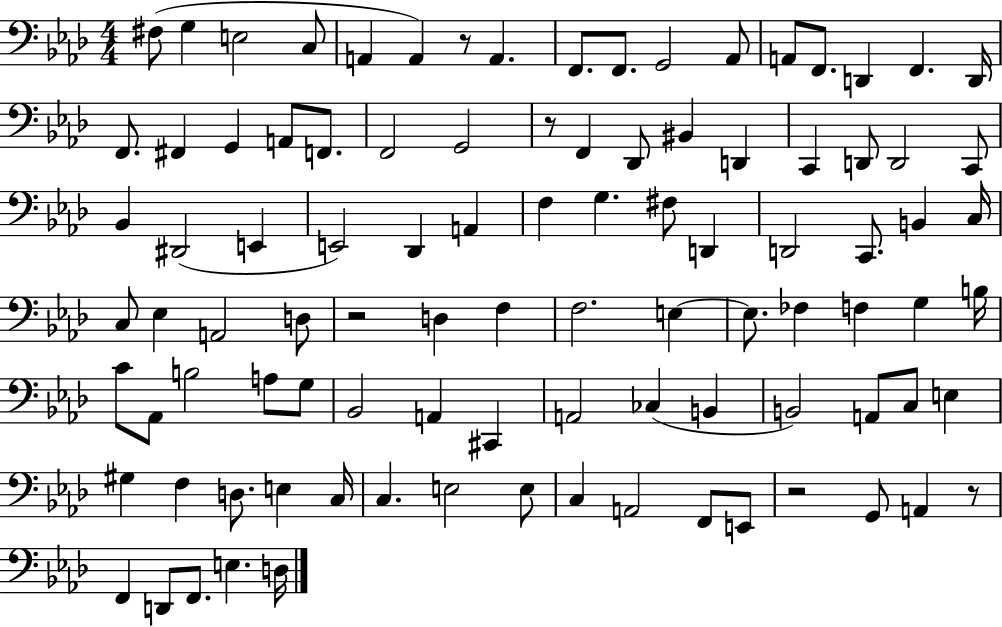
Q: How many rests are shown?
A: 5